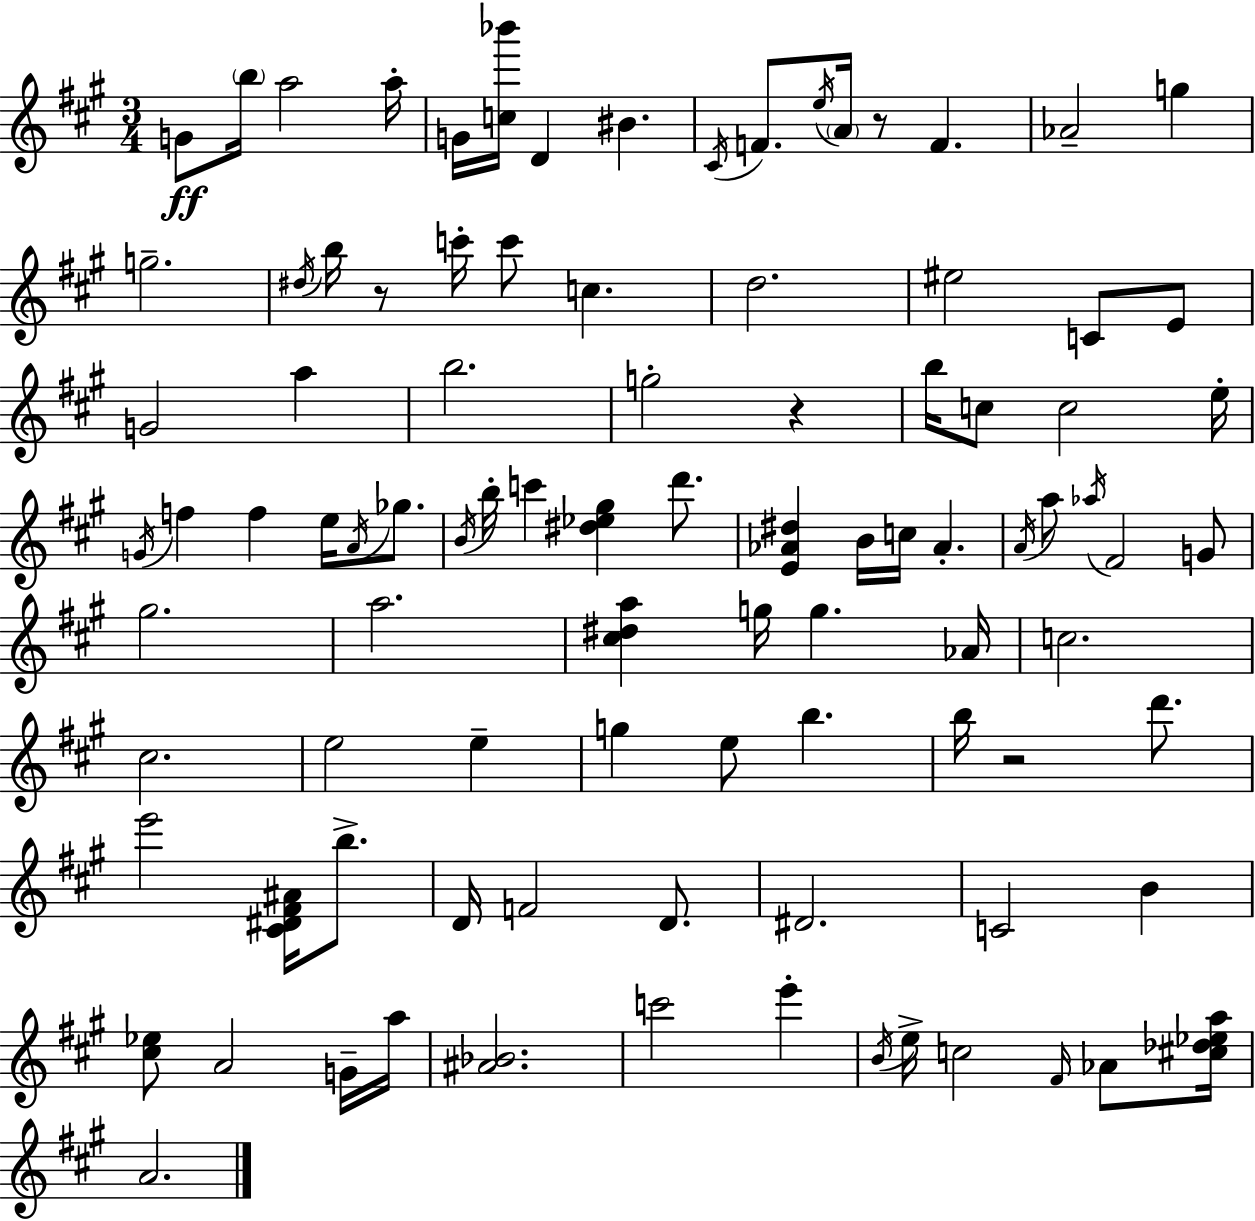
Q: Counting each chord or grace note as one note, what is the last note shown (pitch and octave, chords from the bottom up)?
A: A4